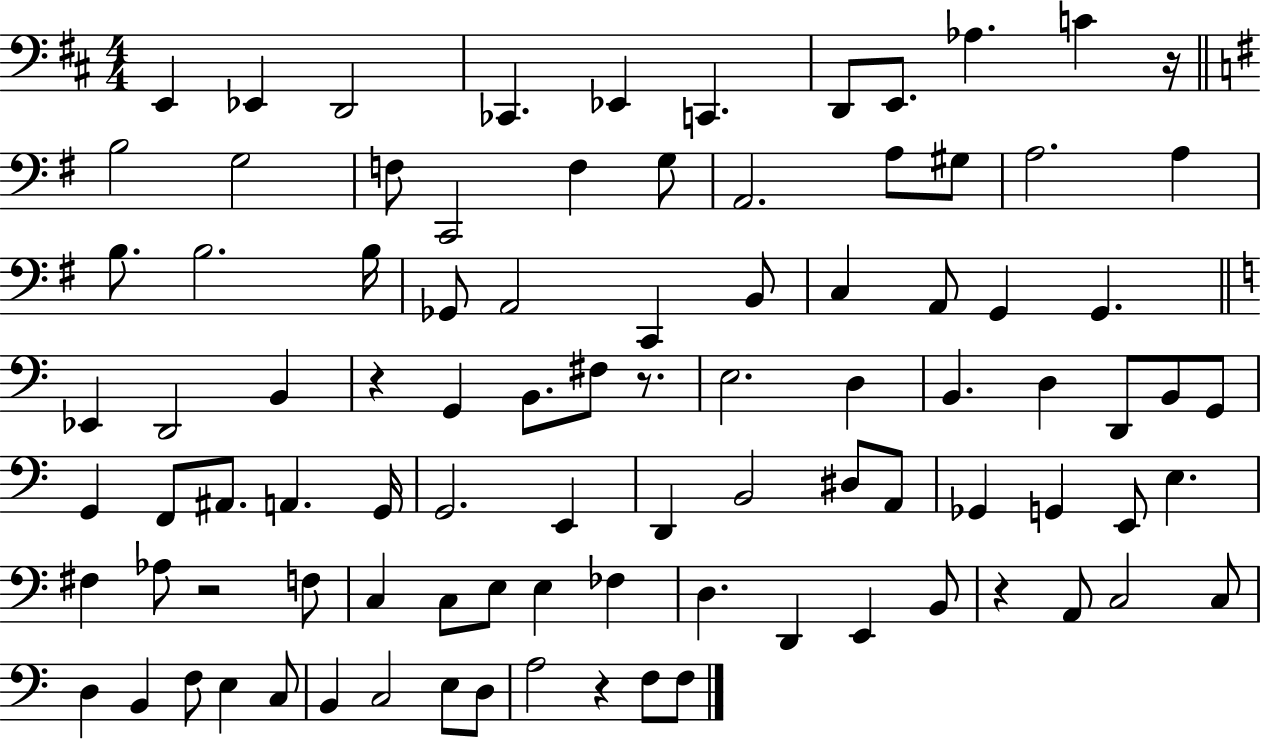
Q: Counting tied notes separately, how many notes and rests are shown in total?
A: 93